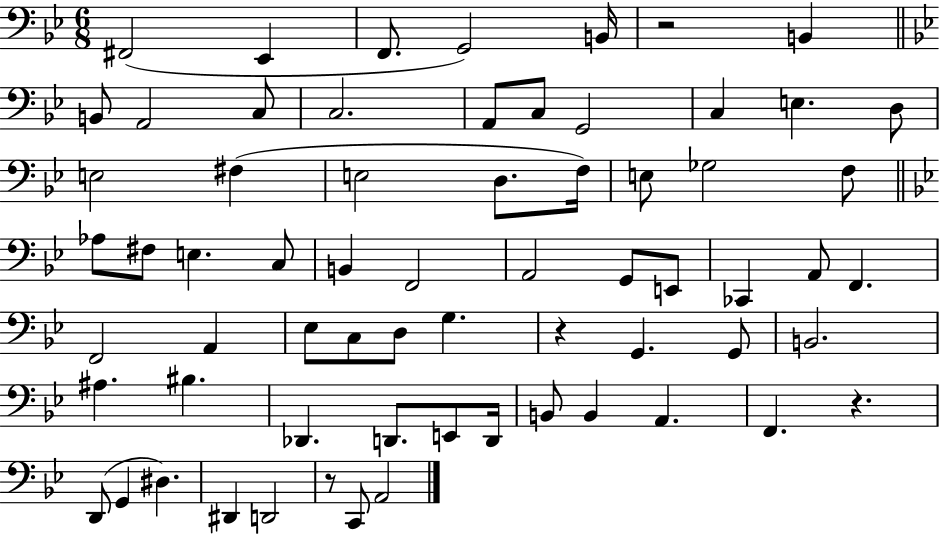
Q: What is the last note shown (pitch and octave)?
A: A2